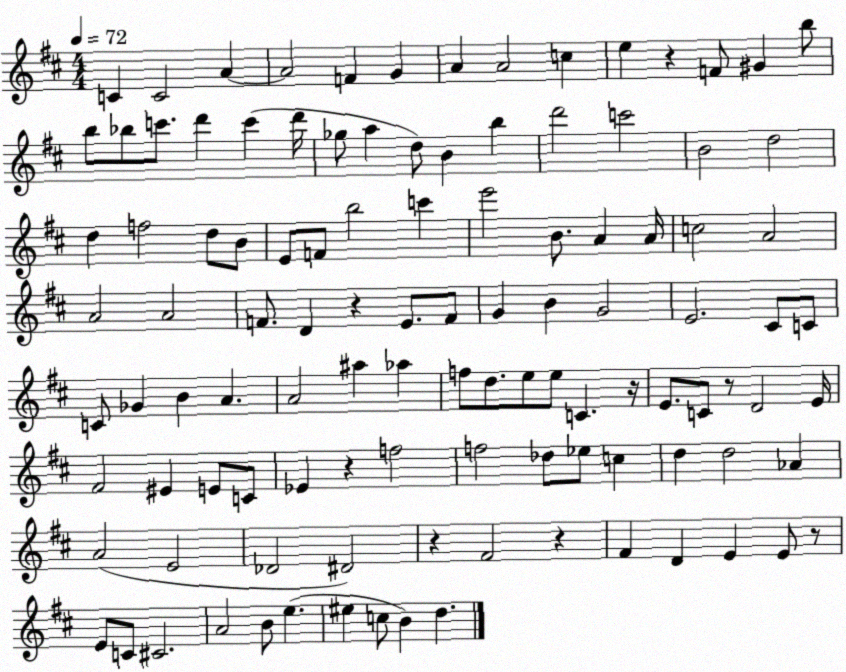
X:1
T:
M:4/4
L:1/8
Q:1/4=72
K:D
=C2 =C4 A2- | A4 =F2 G2 | A2 A4 =c2 | e2 z2 =F ^G2 b |
b _b =c'3/2 d'2 (=c'2 d'/2 | _g a2 d) B2 b2 | d'4 =c'4 | B4 d4 |
d2 =f4 d B | E =F b4 =c'2 | e'4 B3/2 A2 A/2 | =c4 A4 |
A4 A4 | =F3/2 D2 z2 E3/2 =F | G2 B2 G4 | E6 C =C |
=C _G2 B2 A3 | A4 ^a2 _a2 | =f d3/2 e e =C3 z/2 | E3/2 =C z D4 E/2 |
F4 ^E2 =E =C | _E2 z2 =f4 | =f4 _d _e =c2 | d2 d4 _A2 |
(A4 E4 | _D4 ^D4) | z2 F4 z2 | F2 D2 E2 E z |
E =C ^C6 | A4 B (e3 | ^e2 =c B2) d3 |]